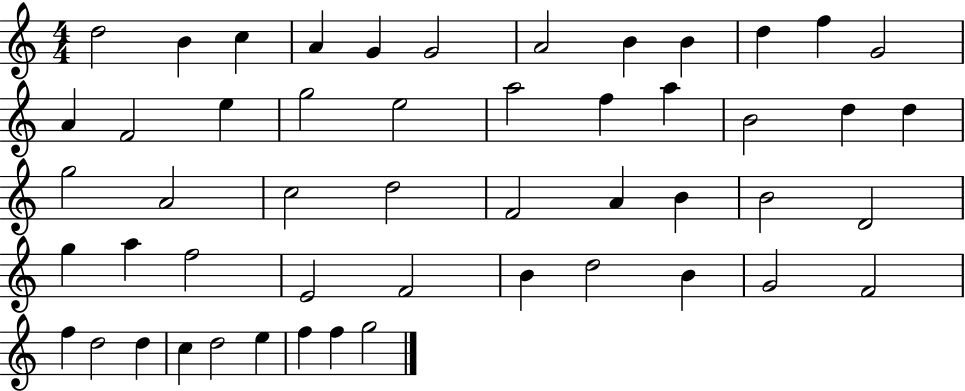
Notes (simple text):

D5/h B4/q C5/q A4/q G4/q G4/h A4/h B4/q B4/q D5/q F5/q G4/h A4/q F4/h E5/q G5/h E5/h A5/h F5/q A5/q B4/h D5/q D5/q G5/h A4/h C5/h D5/h F4/h A4/q B4/q B4/h D4/h G5/q A5/q F5/h E4/h F4/h B4/q D5/h B4/q G4/h F4/h F5/q D5/h D5/q C5/q D5/h E5/q F5/q F5/q G5/h